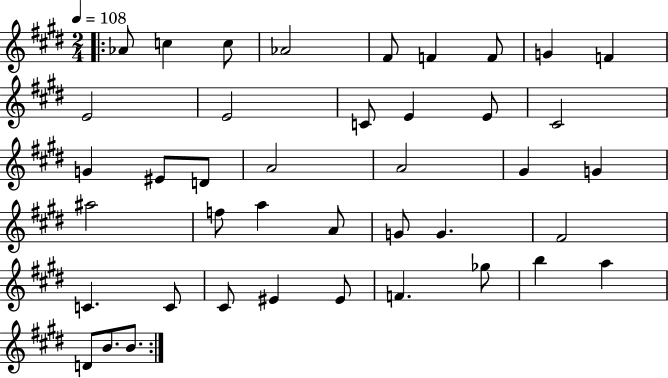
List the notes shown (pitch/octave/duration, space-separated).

Ab4/e C5/q C5/e Ab4/h F#4/e F4/q F4/e G4/q F4/q E4/h E4/h C4/e E4/q E4/e C#4/h G4/q E#4/e D4/e A4/h A4/h G#4/q G4/q A#5/h F5/e A5/q A4/e G4/e G4/q. F#4/h C4/q. C4/e C#4/e E#4/q E#4/e F4/q. Gb5/e B5/q A5/q D4/e B4/e. B4/e.